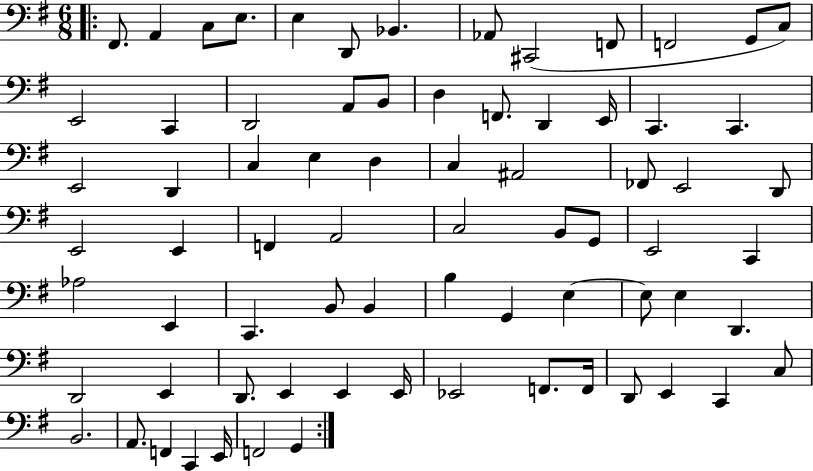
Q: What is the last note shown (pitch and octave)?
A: G2